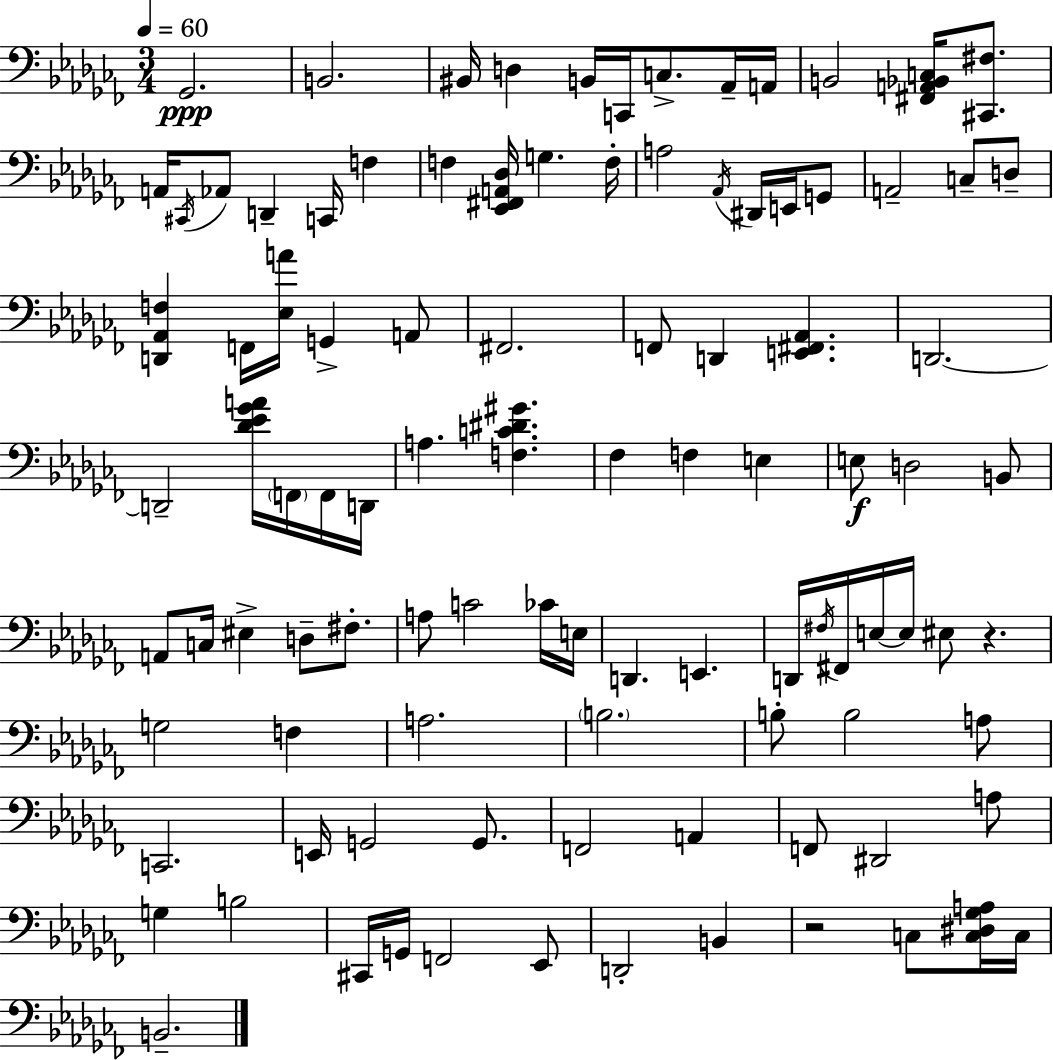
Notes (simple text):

Gb2/h. B2/h. B#2/s D3/q B2/s C2/s C3/e. Ab2/s A2/s B2/h [F#2,A2,Bb2,C3]/s [C#2,F#3]/e. A2/s {C#2/s} Ab2/e D2/q C2/s F3/q F3/q [Eb2,F#2,A2,Db3]/s G3/q. F3/s A3/h {Ab2/s} D#2/s E2/s G2/e A2/h C3/e D3/e [D2,Ab2,F3]/q F2/s [Eb3,A4]/s G2/q A2/e F#2/h. F2/e D2/q [E2,F#2,Ab2]/q. D2/h. D2/h [Db4,Eb4,Gb4,A4]/s F2/s F2/s D2/s A3/q. [F3,C4,D#4,G#4]/q. Fb3/q F3/q E3/q E3/e D3/h B2/e A2/e C3/s E#3/q D3/e F#3/e. A3/e C4/h Cb4/s E3/s D2/q. E2/q. D2/s {F#3/s} F#2/s E3/s E3/s E#3/e R/q. G3/h F3/q A3/h. B3/h. B3/e B3/h A3/e C2/h. E2/s G2/h G2/e. F2/h A2/q F2/e D#2/h A3/e G3/q B3/h C#2/s G2/s F2/h Eb2/e D2/h B2/q R/h C3/e [C3,D#3,Gb3,A3]/s C3/s B2/h.